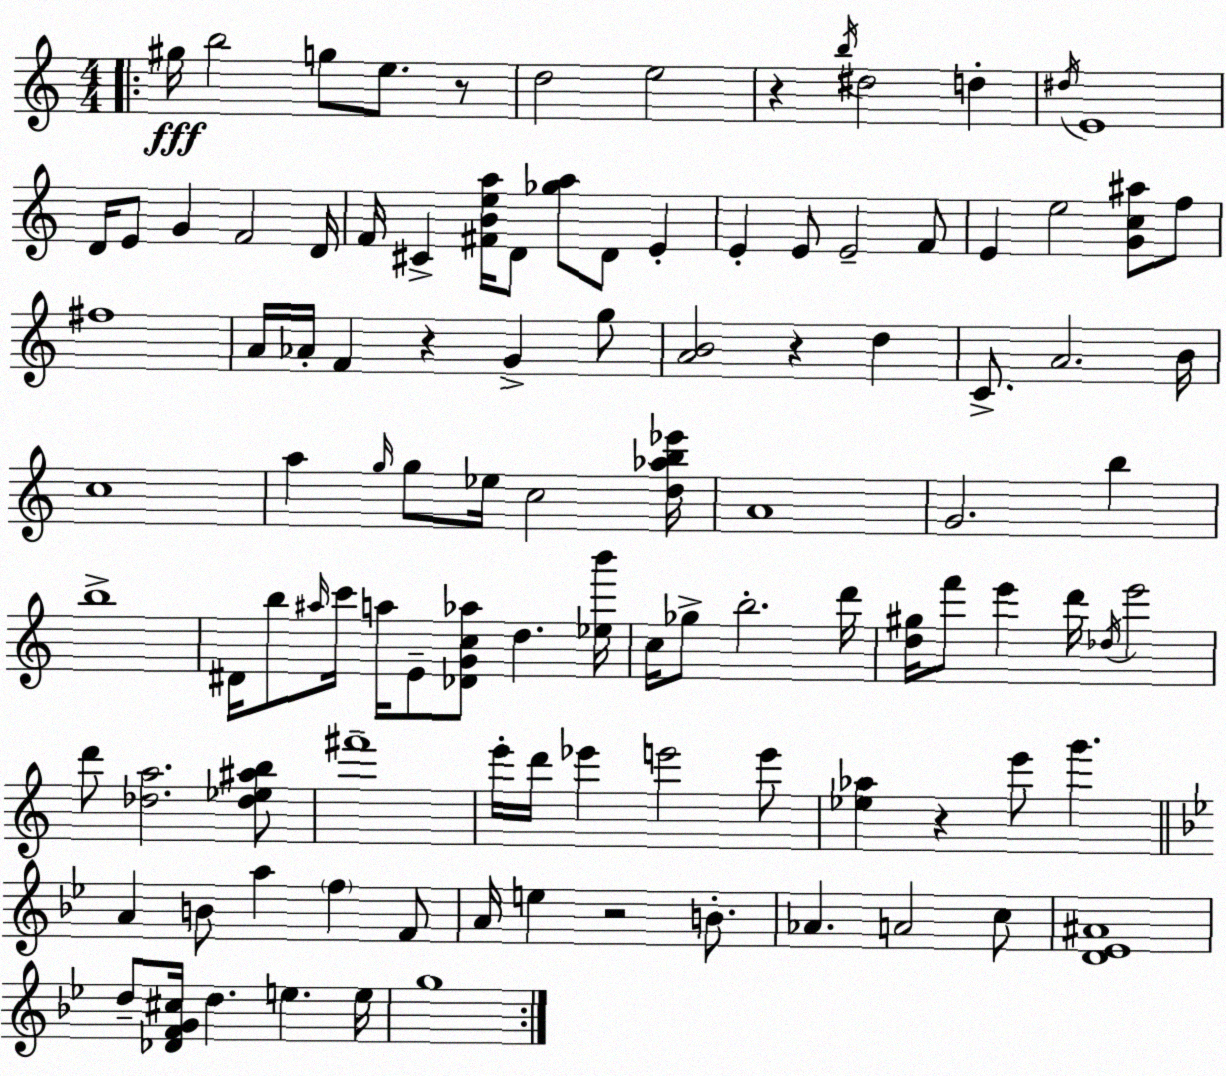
X:1
T:
M:4/4
L:1/8
K:C
|: !fff!^g/2 b4 =g e3/2 z | d4 e4 | z2 {/b/2} ^d4 .=d2 | {/^d/2} E8 |
D/2 E G2 F4 D/2 | F/2 !accent!^C2 [^FBea]/2 D [_ga] D .E2 | .E2 E !tenuto!E4 F | E2 e4 [Gc^a] f |
^f8 | A/2 ._A/2 F2 z2 !accent!G2 g | [AB]4 z2 d2 | !accent!C3/2 A6 B/2 |
c8 | a2 {g/2} g _e/2 c4 [d_ab_e']/2 | A8 | G6 b2 |
!accent!b8 | ^D/2 b {^a/2} c'/2 =a/2 !tenuto!E [_DGc_a] =d3 [_eb']/2 | c/2 !accent!_g .b6 d'/2 | [d^g]/2 f' e'2 d'/2 {/_d/2} e'4 |
d' [_da]6 [_d_e^ab] | !tenuto!^f'8 | .e'/2 d'/2 _e'2 =e'4 =e' | [_e_a]2 z2 =e' g'3 ||
K:Gm
A2 =B a2 f2 F | A/2 =e2 z4 .=B3/2 | _A3 =A4 c | [DE^A]8 |
!tenuto!d [_DFG^c]/2 =d3 =e3 =e/2 | g8 :|